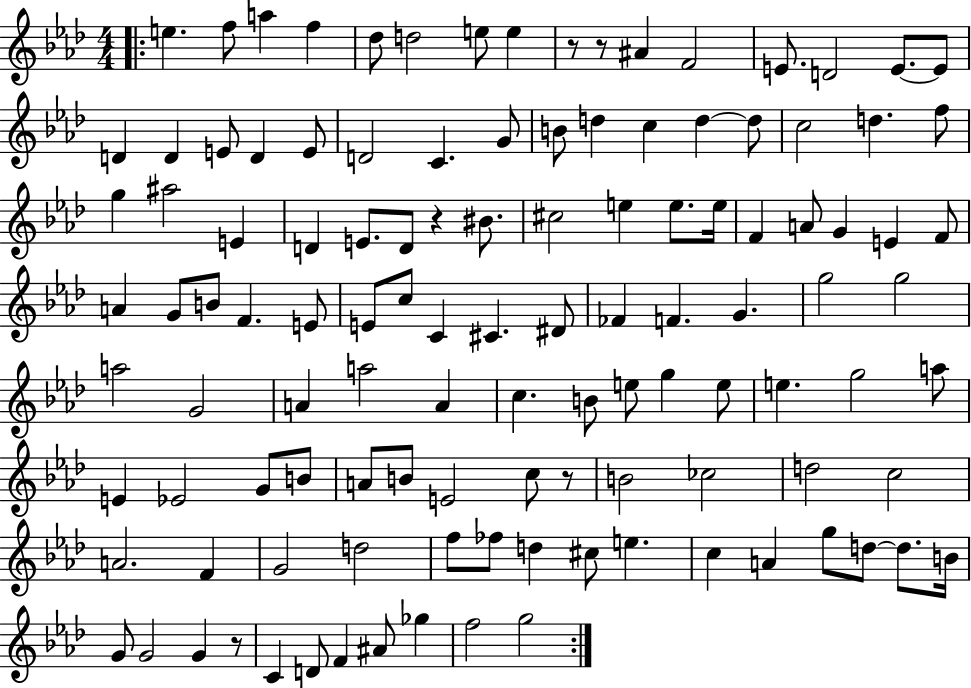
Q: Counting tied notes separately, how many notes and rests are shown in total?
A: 116